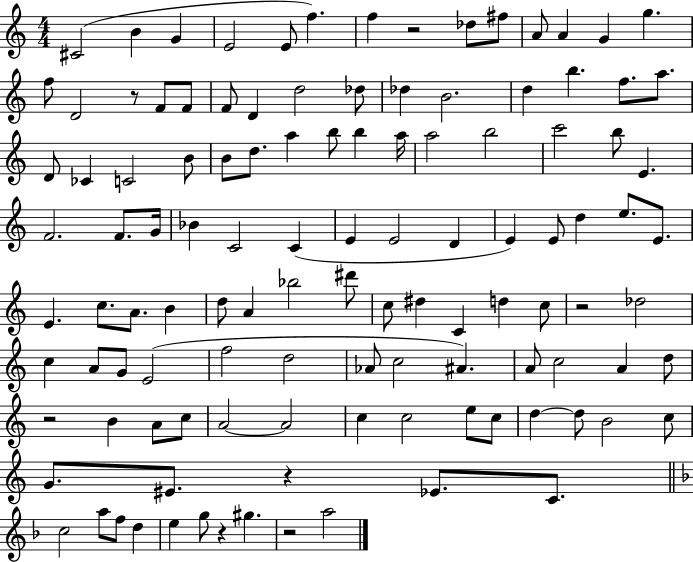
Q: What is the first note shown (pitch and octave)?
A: C#4